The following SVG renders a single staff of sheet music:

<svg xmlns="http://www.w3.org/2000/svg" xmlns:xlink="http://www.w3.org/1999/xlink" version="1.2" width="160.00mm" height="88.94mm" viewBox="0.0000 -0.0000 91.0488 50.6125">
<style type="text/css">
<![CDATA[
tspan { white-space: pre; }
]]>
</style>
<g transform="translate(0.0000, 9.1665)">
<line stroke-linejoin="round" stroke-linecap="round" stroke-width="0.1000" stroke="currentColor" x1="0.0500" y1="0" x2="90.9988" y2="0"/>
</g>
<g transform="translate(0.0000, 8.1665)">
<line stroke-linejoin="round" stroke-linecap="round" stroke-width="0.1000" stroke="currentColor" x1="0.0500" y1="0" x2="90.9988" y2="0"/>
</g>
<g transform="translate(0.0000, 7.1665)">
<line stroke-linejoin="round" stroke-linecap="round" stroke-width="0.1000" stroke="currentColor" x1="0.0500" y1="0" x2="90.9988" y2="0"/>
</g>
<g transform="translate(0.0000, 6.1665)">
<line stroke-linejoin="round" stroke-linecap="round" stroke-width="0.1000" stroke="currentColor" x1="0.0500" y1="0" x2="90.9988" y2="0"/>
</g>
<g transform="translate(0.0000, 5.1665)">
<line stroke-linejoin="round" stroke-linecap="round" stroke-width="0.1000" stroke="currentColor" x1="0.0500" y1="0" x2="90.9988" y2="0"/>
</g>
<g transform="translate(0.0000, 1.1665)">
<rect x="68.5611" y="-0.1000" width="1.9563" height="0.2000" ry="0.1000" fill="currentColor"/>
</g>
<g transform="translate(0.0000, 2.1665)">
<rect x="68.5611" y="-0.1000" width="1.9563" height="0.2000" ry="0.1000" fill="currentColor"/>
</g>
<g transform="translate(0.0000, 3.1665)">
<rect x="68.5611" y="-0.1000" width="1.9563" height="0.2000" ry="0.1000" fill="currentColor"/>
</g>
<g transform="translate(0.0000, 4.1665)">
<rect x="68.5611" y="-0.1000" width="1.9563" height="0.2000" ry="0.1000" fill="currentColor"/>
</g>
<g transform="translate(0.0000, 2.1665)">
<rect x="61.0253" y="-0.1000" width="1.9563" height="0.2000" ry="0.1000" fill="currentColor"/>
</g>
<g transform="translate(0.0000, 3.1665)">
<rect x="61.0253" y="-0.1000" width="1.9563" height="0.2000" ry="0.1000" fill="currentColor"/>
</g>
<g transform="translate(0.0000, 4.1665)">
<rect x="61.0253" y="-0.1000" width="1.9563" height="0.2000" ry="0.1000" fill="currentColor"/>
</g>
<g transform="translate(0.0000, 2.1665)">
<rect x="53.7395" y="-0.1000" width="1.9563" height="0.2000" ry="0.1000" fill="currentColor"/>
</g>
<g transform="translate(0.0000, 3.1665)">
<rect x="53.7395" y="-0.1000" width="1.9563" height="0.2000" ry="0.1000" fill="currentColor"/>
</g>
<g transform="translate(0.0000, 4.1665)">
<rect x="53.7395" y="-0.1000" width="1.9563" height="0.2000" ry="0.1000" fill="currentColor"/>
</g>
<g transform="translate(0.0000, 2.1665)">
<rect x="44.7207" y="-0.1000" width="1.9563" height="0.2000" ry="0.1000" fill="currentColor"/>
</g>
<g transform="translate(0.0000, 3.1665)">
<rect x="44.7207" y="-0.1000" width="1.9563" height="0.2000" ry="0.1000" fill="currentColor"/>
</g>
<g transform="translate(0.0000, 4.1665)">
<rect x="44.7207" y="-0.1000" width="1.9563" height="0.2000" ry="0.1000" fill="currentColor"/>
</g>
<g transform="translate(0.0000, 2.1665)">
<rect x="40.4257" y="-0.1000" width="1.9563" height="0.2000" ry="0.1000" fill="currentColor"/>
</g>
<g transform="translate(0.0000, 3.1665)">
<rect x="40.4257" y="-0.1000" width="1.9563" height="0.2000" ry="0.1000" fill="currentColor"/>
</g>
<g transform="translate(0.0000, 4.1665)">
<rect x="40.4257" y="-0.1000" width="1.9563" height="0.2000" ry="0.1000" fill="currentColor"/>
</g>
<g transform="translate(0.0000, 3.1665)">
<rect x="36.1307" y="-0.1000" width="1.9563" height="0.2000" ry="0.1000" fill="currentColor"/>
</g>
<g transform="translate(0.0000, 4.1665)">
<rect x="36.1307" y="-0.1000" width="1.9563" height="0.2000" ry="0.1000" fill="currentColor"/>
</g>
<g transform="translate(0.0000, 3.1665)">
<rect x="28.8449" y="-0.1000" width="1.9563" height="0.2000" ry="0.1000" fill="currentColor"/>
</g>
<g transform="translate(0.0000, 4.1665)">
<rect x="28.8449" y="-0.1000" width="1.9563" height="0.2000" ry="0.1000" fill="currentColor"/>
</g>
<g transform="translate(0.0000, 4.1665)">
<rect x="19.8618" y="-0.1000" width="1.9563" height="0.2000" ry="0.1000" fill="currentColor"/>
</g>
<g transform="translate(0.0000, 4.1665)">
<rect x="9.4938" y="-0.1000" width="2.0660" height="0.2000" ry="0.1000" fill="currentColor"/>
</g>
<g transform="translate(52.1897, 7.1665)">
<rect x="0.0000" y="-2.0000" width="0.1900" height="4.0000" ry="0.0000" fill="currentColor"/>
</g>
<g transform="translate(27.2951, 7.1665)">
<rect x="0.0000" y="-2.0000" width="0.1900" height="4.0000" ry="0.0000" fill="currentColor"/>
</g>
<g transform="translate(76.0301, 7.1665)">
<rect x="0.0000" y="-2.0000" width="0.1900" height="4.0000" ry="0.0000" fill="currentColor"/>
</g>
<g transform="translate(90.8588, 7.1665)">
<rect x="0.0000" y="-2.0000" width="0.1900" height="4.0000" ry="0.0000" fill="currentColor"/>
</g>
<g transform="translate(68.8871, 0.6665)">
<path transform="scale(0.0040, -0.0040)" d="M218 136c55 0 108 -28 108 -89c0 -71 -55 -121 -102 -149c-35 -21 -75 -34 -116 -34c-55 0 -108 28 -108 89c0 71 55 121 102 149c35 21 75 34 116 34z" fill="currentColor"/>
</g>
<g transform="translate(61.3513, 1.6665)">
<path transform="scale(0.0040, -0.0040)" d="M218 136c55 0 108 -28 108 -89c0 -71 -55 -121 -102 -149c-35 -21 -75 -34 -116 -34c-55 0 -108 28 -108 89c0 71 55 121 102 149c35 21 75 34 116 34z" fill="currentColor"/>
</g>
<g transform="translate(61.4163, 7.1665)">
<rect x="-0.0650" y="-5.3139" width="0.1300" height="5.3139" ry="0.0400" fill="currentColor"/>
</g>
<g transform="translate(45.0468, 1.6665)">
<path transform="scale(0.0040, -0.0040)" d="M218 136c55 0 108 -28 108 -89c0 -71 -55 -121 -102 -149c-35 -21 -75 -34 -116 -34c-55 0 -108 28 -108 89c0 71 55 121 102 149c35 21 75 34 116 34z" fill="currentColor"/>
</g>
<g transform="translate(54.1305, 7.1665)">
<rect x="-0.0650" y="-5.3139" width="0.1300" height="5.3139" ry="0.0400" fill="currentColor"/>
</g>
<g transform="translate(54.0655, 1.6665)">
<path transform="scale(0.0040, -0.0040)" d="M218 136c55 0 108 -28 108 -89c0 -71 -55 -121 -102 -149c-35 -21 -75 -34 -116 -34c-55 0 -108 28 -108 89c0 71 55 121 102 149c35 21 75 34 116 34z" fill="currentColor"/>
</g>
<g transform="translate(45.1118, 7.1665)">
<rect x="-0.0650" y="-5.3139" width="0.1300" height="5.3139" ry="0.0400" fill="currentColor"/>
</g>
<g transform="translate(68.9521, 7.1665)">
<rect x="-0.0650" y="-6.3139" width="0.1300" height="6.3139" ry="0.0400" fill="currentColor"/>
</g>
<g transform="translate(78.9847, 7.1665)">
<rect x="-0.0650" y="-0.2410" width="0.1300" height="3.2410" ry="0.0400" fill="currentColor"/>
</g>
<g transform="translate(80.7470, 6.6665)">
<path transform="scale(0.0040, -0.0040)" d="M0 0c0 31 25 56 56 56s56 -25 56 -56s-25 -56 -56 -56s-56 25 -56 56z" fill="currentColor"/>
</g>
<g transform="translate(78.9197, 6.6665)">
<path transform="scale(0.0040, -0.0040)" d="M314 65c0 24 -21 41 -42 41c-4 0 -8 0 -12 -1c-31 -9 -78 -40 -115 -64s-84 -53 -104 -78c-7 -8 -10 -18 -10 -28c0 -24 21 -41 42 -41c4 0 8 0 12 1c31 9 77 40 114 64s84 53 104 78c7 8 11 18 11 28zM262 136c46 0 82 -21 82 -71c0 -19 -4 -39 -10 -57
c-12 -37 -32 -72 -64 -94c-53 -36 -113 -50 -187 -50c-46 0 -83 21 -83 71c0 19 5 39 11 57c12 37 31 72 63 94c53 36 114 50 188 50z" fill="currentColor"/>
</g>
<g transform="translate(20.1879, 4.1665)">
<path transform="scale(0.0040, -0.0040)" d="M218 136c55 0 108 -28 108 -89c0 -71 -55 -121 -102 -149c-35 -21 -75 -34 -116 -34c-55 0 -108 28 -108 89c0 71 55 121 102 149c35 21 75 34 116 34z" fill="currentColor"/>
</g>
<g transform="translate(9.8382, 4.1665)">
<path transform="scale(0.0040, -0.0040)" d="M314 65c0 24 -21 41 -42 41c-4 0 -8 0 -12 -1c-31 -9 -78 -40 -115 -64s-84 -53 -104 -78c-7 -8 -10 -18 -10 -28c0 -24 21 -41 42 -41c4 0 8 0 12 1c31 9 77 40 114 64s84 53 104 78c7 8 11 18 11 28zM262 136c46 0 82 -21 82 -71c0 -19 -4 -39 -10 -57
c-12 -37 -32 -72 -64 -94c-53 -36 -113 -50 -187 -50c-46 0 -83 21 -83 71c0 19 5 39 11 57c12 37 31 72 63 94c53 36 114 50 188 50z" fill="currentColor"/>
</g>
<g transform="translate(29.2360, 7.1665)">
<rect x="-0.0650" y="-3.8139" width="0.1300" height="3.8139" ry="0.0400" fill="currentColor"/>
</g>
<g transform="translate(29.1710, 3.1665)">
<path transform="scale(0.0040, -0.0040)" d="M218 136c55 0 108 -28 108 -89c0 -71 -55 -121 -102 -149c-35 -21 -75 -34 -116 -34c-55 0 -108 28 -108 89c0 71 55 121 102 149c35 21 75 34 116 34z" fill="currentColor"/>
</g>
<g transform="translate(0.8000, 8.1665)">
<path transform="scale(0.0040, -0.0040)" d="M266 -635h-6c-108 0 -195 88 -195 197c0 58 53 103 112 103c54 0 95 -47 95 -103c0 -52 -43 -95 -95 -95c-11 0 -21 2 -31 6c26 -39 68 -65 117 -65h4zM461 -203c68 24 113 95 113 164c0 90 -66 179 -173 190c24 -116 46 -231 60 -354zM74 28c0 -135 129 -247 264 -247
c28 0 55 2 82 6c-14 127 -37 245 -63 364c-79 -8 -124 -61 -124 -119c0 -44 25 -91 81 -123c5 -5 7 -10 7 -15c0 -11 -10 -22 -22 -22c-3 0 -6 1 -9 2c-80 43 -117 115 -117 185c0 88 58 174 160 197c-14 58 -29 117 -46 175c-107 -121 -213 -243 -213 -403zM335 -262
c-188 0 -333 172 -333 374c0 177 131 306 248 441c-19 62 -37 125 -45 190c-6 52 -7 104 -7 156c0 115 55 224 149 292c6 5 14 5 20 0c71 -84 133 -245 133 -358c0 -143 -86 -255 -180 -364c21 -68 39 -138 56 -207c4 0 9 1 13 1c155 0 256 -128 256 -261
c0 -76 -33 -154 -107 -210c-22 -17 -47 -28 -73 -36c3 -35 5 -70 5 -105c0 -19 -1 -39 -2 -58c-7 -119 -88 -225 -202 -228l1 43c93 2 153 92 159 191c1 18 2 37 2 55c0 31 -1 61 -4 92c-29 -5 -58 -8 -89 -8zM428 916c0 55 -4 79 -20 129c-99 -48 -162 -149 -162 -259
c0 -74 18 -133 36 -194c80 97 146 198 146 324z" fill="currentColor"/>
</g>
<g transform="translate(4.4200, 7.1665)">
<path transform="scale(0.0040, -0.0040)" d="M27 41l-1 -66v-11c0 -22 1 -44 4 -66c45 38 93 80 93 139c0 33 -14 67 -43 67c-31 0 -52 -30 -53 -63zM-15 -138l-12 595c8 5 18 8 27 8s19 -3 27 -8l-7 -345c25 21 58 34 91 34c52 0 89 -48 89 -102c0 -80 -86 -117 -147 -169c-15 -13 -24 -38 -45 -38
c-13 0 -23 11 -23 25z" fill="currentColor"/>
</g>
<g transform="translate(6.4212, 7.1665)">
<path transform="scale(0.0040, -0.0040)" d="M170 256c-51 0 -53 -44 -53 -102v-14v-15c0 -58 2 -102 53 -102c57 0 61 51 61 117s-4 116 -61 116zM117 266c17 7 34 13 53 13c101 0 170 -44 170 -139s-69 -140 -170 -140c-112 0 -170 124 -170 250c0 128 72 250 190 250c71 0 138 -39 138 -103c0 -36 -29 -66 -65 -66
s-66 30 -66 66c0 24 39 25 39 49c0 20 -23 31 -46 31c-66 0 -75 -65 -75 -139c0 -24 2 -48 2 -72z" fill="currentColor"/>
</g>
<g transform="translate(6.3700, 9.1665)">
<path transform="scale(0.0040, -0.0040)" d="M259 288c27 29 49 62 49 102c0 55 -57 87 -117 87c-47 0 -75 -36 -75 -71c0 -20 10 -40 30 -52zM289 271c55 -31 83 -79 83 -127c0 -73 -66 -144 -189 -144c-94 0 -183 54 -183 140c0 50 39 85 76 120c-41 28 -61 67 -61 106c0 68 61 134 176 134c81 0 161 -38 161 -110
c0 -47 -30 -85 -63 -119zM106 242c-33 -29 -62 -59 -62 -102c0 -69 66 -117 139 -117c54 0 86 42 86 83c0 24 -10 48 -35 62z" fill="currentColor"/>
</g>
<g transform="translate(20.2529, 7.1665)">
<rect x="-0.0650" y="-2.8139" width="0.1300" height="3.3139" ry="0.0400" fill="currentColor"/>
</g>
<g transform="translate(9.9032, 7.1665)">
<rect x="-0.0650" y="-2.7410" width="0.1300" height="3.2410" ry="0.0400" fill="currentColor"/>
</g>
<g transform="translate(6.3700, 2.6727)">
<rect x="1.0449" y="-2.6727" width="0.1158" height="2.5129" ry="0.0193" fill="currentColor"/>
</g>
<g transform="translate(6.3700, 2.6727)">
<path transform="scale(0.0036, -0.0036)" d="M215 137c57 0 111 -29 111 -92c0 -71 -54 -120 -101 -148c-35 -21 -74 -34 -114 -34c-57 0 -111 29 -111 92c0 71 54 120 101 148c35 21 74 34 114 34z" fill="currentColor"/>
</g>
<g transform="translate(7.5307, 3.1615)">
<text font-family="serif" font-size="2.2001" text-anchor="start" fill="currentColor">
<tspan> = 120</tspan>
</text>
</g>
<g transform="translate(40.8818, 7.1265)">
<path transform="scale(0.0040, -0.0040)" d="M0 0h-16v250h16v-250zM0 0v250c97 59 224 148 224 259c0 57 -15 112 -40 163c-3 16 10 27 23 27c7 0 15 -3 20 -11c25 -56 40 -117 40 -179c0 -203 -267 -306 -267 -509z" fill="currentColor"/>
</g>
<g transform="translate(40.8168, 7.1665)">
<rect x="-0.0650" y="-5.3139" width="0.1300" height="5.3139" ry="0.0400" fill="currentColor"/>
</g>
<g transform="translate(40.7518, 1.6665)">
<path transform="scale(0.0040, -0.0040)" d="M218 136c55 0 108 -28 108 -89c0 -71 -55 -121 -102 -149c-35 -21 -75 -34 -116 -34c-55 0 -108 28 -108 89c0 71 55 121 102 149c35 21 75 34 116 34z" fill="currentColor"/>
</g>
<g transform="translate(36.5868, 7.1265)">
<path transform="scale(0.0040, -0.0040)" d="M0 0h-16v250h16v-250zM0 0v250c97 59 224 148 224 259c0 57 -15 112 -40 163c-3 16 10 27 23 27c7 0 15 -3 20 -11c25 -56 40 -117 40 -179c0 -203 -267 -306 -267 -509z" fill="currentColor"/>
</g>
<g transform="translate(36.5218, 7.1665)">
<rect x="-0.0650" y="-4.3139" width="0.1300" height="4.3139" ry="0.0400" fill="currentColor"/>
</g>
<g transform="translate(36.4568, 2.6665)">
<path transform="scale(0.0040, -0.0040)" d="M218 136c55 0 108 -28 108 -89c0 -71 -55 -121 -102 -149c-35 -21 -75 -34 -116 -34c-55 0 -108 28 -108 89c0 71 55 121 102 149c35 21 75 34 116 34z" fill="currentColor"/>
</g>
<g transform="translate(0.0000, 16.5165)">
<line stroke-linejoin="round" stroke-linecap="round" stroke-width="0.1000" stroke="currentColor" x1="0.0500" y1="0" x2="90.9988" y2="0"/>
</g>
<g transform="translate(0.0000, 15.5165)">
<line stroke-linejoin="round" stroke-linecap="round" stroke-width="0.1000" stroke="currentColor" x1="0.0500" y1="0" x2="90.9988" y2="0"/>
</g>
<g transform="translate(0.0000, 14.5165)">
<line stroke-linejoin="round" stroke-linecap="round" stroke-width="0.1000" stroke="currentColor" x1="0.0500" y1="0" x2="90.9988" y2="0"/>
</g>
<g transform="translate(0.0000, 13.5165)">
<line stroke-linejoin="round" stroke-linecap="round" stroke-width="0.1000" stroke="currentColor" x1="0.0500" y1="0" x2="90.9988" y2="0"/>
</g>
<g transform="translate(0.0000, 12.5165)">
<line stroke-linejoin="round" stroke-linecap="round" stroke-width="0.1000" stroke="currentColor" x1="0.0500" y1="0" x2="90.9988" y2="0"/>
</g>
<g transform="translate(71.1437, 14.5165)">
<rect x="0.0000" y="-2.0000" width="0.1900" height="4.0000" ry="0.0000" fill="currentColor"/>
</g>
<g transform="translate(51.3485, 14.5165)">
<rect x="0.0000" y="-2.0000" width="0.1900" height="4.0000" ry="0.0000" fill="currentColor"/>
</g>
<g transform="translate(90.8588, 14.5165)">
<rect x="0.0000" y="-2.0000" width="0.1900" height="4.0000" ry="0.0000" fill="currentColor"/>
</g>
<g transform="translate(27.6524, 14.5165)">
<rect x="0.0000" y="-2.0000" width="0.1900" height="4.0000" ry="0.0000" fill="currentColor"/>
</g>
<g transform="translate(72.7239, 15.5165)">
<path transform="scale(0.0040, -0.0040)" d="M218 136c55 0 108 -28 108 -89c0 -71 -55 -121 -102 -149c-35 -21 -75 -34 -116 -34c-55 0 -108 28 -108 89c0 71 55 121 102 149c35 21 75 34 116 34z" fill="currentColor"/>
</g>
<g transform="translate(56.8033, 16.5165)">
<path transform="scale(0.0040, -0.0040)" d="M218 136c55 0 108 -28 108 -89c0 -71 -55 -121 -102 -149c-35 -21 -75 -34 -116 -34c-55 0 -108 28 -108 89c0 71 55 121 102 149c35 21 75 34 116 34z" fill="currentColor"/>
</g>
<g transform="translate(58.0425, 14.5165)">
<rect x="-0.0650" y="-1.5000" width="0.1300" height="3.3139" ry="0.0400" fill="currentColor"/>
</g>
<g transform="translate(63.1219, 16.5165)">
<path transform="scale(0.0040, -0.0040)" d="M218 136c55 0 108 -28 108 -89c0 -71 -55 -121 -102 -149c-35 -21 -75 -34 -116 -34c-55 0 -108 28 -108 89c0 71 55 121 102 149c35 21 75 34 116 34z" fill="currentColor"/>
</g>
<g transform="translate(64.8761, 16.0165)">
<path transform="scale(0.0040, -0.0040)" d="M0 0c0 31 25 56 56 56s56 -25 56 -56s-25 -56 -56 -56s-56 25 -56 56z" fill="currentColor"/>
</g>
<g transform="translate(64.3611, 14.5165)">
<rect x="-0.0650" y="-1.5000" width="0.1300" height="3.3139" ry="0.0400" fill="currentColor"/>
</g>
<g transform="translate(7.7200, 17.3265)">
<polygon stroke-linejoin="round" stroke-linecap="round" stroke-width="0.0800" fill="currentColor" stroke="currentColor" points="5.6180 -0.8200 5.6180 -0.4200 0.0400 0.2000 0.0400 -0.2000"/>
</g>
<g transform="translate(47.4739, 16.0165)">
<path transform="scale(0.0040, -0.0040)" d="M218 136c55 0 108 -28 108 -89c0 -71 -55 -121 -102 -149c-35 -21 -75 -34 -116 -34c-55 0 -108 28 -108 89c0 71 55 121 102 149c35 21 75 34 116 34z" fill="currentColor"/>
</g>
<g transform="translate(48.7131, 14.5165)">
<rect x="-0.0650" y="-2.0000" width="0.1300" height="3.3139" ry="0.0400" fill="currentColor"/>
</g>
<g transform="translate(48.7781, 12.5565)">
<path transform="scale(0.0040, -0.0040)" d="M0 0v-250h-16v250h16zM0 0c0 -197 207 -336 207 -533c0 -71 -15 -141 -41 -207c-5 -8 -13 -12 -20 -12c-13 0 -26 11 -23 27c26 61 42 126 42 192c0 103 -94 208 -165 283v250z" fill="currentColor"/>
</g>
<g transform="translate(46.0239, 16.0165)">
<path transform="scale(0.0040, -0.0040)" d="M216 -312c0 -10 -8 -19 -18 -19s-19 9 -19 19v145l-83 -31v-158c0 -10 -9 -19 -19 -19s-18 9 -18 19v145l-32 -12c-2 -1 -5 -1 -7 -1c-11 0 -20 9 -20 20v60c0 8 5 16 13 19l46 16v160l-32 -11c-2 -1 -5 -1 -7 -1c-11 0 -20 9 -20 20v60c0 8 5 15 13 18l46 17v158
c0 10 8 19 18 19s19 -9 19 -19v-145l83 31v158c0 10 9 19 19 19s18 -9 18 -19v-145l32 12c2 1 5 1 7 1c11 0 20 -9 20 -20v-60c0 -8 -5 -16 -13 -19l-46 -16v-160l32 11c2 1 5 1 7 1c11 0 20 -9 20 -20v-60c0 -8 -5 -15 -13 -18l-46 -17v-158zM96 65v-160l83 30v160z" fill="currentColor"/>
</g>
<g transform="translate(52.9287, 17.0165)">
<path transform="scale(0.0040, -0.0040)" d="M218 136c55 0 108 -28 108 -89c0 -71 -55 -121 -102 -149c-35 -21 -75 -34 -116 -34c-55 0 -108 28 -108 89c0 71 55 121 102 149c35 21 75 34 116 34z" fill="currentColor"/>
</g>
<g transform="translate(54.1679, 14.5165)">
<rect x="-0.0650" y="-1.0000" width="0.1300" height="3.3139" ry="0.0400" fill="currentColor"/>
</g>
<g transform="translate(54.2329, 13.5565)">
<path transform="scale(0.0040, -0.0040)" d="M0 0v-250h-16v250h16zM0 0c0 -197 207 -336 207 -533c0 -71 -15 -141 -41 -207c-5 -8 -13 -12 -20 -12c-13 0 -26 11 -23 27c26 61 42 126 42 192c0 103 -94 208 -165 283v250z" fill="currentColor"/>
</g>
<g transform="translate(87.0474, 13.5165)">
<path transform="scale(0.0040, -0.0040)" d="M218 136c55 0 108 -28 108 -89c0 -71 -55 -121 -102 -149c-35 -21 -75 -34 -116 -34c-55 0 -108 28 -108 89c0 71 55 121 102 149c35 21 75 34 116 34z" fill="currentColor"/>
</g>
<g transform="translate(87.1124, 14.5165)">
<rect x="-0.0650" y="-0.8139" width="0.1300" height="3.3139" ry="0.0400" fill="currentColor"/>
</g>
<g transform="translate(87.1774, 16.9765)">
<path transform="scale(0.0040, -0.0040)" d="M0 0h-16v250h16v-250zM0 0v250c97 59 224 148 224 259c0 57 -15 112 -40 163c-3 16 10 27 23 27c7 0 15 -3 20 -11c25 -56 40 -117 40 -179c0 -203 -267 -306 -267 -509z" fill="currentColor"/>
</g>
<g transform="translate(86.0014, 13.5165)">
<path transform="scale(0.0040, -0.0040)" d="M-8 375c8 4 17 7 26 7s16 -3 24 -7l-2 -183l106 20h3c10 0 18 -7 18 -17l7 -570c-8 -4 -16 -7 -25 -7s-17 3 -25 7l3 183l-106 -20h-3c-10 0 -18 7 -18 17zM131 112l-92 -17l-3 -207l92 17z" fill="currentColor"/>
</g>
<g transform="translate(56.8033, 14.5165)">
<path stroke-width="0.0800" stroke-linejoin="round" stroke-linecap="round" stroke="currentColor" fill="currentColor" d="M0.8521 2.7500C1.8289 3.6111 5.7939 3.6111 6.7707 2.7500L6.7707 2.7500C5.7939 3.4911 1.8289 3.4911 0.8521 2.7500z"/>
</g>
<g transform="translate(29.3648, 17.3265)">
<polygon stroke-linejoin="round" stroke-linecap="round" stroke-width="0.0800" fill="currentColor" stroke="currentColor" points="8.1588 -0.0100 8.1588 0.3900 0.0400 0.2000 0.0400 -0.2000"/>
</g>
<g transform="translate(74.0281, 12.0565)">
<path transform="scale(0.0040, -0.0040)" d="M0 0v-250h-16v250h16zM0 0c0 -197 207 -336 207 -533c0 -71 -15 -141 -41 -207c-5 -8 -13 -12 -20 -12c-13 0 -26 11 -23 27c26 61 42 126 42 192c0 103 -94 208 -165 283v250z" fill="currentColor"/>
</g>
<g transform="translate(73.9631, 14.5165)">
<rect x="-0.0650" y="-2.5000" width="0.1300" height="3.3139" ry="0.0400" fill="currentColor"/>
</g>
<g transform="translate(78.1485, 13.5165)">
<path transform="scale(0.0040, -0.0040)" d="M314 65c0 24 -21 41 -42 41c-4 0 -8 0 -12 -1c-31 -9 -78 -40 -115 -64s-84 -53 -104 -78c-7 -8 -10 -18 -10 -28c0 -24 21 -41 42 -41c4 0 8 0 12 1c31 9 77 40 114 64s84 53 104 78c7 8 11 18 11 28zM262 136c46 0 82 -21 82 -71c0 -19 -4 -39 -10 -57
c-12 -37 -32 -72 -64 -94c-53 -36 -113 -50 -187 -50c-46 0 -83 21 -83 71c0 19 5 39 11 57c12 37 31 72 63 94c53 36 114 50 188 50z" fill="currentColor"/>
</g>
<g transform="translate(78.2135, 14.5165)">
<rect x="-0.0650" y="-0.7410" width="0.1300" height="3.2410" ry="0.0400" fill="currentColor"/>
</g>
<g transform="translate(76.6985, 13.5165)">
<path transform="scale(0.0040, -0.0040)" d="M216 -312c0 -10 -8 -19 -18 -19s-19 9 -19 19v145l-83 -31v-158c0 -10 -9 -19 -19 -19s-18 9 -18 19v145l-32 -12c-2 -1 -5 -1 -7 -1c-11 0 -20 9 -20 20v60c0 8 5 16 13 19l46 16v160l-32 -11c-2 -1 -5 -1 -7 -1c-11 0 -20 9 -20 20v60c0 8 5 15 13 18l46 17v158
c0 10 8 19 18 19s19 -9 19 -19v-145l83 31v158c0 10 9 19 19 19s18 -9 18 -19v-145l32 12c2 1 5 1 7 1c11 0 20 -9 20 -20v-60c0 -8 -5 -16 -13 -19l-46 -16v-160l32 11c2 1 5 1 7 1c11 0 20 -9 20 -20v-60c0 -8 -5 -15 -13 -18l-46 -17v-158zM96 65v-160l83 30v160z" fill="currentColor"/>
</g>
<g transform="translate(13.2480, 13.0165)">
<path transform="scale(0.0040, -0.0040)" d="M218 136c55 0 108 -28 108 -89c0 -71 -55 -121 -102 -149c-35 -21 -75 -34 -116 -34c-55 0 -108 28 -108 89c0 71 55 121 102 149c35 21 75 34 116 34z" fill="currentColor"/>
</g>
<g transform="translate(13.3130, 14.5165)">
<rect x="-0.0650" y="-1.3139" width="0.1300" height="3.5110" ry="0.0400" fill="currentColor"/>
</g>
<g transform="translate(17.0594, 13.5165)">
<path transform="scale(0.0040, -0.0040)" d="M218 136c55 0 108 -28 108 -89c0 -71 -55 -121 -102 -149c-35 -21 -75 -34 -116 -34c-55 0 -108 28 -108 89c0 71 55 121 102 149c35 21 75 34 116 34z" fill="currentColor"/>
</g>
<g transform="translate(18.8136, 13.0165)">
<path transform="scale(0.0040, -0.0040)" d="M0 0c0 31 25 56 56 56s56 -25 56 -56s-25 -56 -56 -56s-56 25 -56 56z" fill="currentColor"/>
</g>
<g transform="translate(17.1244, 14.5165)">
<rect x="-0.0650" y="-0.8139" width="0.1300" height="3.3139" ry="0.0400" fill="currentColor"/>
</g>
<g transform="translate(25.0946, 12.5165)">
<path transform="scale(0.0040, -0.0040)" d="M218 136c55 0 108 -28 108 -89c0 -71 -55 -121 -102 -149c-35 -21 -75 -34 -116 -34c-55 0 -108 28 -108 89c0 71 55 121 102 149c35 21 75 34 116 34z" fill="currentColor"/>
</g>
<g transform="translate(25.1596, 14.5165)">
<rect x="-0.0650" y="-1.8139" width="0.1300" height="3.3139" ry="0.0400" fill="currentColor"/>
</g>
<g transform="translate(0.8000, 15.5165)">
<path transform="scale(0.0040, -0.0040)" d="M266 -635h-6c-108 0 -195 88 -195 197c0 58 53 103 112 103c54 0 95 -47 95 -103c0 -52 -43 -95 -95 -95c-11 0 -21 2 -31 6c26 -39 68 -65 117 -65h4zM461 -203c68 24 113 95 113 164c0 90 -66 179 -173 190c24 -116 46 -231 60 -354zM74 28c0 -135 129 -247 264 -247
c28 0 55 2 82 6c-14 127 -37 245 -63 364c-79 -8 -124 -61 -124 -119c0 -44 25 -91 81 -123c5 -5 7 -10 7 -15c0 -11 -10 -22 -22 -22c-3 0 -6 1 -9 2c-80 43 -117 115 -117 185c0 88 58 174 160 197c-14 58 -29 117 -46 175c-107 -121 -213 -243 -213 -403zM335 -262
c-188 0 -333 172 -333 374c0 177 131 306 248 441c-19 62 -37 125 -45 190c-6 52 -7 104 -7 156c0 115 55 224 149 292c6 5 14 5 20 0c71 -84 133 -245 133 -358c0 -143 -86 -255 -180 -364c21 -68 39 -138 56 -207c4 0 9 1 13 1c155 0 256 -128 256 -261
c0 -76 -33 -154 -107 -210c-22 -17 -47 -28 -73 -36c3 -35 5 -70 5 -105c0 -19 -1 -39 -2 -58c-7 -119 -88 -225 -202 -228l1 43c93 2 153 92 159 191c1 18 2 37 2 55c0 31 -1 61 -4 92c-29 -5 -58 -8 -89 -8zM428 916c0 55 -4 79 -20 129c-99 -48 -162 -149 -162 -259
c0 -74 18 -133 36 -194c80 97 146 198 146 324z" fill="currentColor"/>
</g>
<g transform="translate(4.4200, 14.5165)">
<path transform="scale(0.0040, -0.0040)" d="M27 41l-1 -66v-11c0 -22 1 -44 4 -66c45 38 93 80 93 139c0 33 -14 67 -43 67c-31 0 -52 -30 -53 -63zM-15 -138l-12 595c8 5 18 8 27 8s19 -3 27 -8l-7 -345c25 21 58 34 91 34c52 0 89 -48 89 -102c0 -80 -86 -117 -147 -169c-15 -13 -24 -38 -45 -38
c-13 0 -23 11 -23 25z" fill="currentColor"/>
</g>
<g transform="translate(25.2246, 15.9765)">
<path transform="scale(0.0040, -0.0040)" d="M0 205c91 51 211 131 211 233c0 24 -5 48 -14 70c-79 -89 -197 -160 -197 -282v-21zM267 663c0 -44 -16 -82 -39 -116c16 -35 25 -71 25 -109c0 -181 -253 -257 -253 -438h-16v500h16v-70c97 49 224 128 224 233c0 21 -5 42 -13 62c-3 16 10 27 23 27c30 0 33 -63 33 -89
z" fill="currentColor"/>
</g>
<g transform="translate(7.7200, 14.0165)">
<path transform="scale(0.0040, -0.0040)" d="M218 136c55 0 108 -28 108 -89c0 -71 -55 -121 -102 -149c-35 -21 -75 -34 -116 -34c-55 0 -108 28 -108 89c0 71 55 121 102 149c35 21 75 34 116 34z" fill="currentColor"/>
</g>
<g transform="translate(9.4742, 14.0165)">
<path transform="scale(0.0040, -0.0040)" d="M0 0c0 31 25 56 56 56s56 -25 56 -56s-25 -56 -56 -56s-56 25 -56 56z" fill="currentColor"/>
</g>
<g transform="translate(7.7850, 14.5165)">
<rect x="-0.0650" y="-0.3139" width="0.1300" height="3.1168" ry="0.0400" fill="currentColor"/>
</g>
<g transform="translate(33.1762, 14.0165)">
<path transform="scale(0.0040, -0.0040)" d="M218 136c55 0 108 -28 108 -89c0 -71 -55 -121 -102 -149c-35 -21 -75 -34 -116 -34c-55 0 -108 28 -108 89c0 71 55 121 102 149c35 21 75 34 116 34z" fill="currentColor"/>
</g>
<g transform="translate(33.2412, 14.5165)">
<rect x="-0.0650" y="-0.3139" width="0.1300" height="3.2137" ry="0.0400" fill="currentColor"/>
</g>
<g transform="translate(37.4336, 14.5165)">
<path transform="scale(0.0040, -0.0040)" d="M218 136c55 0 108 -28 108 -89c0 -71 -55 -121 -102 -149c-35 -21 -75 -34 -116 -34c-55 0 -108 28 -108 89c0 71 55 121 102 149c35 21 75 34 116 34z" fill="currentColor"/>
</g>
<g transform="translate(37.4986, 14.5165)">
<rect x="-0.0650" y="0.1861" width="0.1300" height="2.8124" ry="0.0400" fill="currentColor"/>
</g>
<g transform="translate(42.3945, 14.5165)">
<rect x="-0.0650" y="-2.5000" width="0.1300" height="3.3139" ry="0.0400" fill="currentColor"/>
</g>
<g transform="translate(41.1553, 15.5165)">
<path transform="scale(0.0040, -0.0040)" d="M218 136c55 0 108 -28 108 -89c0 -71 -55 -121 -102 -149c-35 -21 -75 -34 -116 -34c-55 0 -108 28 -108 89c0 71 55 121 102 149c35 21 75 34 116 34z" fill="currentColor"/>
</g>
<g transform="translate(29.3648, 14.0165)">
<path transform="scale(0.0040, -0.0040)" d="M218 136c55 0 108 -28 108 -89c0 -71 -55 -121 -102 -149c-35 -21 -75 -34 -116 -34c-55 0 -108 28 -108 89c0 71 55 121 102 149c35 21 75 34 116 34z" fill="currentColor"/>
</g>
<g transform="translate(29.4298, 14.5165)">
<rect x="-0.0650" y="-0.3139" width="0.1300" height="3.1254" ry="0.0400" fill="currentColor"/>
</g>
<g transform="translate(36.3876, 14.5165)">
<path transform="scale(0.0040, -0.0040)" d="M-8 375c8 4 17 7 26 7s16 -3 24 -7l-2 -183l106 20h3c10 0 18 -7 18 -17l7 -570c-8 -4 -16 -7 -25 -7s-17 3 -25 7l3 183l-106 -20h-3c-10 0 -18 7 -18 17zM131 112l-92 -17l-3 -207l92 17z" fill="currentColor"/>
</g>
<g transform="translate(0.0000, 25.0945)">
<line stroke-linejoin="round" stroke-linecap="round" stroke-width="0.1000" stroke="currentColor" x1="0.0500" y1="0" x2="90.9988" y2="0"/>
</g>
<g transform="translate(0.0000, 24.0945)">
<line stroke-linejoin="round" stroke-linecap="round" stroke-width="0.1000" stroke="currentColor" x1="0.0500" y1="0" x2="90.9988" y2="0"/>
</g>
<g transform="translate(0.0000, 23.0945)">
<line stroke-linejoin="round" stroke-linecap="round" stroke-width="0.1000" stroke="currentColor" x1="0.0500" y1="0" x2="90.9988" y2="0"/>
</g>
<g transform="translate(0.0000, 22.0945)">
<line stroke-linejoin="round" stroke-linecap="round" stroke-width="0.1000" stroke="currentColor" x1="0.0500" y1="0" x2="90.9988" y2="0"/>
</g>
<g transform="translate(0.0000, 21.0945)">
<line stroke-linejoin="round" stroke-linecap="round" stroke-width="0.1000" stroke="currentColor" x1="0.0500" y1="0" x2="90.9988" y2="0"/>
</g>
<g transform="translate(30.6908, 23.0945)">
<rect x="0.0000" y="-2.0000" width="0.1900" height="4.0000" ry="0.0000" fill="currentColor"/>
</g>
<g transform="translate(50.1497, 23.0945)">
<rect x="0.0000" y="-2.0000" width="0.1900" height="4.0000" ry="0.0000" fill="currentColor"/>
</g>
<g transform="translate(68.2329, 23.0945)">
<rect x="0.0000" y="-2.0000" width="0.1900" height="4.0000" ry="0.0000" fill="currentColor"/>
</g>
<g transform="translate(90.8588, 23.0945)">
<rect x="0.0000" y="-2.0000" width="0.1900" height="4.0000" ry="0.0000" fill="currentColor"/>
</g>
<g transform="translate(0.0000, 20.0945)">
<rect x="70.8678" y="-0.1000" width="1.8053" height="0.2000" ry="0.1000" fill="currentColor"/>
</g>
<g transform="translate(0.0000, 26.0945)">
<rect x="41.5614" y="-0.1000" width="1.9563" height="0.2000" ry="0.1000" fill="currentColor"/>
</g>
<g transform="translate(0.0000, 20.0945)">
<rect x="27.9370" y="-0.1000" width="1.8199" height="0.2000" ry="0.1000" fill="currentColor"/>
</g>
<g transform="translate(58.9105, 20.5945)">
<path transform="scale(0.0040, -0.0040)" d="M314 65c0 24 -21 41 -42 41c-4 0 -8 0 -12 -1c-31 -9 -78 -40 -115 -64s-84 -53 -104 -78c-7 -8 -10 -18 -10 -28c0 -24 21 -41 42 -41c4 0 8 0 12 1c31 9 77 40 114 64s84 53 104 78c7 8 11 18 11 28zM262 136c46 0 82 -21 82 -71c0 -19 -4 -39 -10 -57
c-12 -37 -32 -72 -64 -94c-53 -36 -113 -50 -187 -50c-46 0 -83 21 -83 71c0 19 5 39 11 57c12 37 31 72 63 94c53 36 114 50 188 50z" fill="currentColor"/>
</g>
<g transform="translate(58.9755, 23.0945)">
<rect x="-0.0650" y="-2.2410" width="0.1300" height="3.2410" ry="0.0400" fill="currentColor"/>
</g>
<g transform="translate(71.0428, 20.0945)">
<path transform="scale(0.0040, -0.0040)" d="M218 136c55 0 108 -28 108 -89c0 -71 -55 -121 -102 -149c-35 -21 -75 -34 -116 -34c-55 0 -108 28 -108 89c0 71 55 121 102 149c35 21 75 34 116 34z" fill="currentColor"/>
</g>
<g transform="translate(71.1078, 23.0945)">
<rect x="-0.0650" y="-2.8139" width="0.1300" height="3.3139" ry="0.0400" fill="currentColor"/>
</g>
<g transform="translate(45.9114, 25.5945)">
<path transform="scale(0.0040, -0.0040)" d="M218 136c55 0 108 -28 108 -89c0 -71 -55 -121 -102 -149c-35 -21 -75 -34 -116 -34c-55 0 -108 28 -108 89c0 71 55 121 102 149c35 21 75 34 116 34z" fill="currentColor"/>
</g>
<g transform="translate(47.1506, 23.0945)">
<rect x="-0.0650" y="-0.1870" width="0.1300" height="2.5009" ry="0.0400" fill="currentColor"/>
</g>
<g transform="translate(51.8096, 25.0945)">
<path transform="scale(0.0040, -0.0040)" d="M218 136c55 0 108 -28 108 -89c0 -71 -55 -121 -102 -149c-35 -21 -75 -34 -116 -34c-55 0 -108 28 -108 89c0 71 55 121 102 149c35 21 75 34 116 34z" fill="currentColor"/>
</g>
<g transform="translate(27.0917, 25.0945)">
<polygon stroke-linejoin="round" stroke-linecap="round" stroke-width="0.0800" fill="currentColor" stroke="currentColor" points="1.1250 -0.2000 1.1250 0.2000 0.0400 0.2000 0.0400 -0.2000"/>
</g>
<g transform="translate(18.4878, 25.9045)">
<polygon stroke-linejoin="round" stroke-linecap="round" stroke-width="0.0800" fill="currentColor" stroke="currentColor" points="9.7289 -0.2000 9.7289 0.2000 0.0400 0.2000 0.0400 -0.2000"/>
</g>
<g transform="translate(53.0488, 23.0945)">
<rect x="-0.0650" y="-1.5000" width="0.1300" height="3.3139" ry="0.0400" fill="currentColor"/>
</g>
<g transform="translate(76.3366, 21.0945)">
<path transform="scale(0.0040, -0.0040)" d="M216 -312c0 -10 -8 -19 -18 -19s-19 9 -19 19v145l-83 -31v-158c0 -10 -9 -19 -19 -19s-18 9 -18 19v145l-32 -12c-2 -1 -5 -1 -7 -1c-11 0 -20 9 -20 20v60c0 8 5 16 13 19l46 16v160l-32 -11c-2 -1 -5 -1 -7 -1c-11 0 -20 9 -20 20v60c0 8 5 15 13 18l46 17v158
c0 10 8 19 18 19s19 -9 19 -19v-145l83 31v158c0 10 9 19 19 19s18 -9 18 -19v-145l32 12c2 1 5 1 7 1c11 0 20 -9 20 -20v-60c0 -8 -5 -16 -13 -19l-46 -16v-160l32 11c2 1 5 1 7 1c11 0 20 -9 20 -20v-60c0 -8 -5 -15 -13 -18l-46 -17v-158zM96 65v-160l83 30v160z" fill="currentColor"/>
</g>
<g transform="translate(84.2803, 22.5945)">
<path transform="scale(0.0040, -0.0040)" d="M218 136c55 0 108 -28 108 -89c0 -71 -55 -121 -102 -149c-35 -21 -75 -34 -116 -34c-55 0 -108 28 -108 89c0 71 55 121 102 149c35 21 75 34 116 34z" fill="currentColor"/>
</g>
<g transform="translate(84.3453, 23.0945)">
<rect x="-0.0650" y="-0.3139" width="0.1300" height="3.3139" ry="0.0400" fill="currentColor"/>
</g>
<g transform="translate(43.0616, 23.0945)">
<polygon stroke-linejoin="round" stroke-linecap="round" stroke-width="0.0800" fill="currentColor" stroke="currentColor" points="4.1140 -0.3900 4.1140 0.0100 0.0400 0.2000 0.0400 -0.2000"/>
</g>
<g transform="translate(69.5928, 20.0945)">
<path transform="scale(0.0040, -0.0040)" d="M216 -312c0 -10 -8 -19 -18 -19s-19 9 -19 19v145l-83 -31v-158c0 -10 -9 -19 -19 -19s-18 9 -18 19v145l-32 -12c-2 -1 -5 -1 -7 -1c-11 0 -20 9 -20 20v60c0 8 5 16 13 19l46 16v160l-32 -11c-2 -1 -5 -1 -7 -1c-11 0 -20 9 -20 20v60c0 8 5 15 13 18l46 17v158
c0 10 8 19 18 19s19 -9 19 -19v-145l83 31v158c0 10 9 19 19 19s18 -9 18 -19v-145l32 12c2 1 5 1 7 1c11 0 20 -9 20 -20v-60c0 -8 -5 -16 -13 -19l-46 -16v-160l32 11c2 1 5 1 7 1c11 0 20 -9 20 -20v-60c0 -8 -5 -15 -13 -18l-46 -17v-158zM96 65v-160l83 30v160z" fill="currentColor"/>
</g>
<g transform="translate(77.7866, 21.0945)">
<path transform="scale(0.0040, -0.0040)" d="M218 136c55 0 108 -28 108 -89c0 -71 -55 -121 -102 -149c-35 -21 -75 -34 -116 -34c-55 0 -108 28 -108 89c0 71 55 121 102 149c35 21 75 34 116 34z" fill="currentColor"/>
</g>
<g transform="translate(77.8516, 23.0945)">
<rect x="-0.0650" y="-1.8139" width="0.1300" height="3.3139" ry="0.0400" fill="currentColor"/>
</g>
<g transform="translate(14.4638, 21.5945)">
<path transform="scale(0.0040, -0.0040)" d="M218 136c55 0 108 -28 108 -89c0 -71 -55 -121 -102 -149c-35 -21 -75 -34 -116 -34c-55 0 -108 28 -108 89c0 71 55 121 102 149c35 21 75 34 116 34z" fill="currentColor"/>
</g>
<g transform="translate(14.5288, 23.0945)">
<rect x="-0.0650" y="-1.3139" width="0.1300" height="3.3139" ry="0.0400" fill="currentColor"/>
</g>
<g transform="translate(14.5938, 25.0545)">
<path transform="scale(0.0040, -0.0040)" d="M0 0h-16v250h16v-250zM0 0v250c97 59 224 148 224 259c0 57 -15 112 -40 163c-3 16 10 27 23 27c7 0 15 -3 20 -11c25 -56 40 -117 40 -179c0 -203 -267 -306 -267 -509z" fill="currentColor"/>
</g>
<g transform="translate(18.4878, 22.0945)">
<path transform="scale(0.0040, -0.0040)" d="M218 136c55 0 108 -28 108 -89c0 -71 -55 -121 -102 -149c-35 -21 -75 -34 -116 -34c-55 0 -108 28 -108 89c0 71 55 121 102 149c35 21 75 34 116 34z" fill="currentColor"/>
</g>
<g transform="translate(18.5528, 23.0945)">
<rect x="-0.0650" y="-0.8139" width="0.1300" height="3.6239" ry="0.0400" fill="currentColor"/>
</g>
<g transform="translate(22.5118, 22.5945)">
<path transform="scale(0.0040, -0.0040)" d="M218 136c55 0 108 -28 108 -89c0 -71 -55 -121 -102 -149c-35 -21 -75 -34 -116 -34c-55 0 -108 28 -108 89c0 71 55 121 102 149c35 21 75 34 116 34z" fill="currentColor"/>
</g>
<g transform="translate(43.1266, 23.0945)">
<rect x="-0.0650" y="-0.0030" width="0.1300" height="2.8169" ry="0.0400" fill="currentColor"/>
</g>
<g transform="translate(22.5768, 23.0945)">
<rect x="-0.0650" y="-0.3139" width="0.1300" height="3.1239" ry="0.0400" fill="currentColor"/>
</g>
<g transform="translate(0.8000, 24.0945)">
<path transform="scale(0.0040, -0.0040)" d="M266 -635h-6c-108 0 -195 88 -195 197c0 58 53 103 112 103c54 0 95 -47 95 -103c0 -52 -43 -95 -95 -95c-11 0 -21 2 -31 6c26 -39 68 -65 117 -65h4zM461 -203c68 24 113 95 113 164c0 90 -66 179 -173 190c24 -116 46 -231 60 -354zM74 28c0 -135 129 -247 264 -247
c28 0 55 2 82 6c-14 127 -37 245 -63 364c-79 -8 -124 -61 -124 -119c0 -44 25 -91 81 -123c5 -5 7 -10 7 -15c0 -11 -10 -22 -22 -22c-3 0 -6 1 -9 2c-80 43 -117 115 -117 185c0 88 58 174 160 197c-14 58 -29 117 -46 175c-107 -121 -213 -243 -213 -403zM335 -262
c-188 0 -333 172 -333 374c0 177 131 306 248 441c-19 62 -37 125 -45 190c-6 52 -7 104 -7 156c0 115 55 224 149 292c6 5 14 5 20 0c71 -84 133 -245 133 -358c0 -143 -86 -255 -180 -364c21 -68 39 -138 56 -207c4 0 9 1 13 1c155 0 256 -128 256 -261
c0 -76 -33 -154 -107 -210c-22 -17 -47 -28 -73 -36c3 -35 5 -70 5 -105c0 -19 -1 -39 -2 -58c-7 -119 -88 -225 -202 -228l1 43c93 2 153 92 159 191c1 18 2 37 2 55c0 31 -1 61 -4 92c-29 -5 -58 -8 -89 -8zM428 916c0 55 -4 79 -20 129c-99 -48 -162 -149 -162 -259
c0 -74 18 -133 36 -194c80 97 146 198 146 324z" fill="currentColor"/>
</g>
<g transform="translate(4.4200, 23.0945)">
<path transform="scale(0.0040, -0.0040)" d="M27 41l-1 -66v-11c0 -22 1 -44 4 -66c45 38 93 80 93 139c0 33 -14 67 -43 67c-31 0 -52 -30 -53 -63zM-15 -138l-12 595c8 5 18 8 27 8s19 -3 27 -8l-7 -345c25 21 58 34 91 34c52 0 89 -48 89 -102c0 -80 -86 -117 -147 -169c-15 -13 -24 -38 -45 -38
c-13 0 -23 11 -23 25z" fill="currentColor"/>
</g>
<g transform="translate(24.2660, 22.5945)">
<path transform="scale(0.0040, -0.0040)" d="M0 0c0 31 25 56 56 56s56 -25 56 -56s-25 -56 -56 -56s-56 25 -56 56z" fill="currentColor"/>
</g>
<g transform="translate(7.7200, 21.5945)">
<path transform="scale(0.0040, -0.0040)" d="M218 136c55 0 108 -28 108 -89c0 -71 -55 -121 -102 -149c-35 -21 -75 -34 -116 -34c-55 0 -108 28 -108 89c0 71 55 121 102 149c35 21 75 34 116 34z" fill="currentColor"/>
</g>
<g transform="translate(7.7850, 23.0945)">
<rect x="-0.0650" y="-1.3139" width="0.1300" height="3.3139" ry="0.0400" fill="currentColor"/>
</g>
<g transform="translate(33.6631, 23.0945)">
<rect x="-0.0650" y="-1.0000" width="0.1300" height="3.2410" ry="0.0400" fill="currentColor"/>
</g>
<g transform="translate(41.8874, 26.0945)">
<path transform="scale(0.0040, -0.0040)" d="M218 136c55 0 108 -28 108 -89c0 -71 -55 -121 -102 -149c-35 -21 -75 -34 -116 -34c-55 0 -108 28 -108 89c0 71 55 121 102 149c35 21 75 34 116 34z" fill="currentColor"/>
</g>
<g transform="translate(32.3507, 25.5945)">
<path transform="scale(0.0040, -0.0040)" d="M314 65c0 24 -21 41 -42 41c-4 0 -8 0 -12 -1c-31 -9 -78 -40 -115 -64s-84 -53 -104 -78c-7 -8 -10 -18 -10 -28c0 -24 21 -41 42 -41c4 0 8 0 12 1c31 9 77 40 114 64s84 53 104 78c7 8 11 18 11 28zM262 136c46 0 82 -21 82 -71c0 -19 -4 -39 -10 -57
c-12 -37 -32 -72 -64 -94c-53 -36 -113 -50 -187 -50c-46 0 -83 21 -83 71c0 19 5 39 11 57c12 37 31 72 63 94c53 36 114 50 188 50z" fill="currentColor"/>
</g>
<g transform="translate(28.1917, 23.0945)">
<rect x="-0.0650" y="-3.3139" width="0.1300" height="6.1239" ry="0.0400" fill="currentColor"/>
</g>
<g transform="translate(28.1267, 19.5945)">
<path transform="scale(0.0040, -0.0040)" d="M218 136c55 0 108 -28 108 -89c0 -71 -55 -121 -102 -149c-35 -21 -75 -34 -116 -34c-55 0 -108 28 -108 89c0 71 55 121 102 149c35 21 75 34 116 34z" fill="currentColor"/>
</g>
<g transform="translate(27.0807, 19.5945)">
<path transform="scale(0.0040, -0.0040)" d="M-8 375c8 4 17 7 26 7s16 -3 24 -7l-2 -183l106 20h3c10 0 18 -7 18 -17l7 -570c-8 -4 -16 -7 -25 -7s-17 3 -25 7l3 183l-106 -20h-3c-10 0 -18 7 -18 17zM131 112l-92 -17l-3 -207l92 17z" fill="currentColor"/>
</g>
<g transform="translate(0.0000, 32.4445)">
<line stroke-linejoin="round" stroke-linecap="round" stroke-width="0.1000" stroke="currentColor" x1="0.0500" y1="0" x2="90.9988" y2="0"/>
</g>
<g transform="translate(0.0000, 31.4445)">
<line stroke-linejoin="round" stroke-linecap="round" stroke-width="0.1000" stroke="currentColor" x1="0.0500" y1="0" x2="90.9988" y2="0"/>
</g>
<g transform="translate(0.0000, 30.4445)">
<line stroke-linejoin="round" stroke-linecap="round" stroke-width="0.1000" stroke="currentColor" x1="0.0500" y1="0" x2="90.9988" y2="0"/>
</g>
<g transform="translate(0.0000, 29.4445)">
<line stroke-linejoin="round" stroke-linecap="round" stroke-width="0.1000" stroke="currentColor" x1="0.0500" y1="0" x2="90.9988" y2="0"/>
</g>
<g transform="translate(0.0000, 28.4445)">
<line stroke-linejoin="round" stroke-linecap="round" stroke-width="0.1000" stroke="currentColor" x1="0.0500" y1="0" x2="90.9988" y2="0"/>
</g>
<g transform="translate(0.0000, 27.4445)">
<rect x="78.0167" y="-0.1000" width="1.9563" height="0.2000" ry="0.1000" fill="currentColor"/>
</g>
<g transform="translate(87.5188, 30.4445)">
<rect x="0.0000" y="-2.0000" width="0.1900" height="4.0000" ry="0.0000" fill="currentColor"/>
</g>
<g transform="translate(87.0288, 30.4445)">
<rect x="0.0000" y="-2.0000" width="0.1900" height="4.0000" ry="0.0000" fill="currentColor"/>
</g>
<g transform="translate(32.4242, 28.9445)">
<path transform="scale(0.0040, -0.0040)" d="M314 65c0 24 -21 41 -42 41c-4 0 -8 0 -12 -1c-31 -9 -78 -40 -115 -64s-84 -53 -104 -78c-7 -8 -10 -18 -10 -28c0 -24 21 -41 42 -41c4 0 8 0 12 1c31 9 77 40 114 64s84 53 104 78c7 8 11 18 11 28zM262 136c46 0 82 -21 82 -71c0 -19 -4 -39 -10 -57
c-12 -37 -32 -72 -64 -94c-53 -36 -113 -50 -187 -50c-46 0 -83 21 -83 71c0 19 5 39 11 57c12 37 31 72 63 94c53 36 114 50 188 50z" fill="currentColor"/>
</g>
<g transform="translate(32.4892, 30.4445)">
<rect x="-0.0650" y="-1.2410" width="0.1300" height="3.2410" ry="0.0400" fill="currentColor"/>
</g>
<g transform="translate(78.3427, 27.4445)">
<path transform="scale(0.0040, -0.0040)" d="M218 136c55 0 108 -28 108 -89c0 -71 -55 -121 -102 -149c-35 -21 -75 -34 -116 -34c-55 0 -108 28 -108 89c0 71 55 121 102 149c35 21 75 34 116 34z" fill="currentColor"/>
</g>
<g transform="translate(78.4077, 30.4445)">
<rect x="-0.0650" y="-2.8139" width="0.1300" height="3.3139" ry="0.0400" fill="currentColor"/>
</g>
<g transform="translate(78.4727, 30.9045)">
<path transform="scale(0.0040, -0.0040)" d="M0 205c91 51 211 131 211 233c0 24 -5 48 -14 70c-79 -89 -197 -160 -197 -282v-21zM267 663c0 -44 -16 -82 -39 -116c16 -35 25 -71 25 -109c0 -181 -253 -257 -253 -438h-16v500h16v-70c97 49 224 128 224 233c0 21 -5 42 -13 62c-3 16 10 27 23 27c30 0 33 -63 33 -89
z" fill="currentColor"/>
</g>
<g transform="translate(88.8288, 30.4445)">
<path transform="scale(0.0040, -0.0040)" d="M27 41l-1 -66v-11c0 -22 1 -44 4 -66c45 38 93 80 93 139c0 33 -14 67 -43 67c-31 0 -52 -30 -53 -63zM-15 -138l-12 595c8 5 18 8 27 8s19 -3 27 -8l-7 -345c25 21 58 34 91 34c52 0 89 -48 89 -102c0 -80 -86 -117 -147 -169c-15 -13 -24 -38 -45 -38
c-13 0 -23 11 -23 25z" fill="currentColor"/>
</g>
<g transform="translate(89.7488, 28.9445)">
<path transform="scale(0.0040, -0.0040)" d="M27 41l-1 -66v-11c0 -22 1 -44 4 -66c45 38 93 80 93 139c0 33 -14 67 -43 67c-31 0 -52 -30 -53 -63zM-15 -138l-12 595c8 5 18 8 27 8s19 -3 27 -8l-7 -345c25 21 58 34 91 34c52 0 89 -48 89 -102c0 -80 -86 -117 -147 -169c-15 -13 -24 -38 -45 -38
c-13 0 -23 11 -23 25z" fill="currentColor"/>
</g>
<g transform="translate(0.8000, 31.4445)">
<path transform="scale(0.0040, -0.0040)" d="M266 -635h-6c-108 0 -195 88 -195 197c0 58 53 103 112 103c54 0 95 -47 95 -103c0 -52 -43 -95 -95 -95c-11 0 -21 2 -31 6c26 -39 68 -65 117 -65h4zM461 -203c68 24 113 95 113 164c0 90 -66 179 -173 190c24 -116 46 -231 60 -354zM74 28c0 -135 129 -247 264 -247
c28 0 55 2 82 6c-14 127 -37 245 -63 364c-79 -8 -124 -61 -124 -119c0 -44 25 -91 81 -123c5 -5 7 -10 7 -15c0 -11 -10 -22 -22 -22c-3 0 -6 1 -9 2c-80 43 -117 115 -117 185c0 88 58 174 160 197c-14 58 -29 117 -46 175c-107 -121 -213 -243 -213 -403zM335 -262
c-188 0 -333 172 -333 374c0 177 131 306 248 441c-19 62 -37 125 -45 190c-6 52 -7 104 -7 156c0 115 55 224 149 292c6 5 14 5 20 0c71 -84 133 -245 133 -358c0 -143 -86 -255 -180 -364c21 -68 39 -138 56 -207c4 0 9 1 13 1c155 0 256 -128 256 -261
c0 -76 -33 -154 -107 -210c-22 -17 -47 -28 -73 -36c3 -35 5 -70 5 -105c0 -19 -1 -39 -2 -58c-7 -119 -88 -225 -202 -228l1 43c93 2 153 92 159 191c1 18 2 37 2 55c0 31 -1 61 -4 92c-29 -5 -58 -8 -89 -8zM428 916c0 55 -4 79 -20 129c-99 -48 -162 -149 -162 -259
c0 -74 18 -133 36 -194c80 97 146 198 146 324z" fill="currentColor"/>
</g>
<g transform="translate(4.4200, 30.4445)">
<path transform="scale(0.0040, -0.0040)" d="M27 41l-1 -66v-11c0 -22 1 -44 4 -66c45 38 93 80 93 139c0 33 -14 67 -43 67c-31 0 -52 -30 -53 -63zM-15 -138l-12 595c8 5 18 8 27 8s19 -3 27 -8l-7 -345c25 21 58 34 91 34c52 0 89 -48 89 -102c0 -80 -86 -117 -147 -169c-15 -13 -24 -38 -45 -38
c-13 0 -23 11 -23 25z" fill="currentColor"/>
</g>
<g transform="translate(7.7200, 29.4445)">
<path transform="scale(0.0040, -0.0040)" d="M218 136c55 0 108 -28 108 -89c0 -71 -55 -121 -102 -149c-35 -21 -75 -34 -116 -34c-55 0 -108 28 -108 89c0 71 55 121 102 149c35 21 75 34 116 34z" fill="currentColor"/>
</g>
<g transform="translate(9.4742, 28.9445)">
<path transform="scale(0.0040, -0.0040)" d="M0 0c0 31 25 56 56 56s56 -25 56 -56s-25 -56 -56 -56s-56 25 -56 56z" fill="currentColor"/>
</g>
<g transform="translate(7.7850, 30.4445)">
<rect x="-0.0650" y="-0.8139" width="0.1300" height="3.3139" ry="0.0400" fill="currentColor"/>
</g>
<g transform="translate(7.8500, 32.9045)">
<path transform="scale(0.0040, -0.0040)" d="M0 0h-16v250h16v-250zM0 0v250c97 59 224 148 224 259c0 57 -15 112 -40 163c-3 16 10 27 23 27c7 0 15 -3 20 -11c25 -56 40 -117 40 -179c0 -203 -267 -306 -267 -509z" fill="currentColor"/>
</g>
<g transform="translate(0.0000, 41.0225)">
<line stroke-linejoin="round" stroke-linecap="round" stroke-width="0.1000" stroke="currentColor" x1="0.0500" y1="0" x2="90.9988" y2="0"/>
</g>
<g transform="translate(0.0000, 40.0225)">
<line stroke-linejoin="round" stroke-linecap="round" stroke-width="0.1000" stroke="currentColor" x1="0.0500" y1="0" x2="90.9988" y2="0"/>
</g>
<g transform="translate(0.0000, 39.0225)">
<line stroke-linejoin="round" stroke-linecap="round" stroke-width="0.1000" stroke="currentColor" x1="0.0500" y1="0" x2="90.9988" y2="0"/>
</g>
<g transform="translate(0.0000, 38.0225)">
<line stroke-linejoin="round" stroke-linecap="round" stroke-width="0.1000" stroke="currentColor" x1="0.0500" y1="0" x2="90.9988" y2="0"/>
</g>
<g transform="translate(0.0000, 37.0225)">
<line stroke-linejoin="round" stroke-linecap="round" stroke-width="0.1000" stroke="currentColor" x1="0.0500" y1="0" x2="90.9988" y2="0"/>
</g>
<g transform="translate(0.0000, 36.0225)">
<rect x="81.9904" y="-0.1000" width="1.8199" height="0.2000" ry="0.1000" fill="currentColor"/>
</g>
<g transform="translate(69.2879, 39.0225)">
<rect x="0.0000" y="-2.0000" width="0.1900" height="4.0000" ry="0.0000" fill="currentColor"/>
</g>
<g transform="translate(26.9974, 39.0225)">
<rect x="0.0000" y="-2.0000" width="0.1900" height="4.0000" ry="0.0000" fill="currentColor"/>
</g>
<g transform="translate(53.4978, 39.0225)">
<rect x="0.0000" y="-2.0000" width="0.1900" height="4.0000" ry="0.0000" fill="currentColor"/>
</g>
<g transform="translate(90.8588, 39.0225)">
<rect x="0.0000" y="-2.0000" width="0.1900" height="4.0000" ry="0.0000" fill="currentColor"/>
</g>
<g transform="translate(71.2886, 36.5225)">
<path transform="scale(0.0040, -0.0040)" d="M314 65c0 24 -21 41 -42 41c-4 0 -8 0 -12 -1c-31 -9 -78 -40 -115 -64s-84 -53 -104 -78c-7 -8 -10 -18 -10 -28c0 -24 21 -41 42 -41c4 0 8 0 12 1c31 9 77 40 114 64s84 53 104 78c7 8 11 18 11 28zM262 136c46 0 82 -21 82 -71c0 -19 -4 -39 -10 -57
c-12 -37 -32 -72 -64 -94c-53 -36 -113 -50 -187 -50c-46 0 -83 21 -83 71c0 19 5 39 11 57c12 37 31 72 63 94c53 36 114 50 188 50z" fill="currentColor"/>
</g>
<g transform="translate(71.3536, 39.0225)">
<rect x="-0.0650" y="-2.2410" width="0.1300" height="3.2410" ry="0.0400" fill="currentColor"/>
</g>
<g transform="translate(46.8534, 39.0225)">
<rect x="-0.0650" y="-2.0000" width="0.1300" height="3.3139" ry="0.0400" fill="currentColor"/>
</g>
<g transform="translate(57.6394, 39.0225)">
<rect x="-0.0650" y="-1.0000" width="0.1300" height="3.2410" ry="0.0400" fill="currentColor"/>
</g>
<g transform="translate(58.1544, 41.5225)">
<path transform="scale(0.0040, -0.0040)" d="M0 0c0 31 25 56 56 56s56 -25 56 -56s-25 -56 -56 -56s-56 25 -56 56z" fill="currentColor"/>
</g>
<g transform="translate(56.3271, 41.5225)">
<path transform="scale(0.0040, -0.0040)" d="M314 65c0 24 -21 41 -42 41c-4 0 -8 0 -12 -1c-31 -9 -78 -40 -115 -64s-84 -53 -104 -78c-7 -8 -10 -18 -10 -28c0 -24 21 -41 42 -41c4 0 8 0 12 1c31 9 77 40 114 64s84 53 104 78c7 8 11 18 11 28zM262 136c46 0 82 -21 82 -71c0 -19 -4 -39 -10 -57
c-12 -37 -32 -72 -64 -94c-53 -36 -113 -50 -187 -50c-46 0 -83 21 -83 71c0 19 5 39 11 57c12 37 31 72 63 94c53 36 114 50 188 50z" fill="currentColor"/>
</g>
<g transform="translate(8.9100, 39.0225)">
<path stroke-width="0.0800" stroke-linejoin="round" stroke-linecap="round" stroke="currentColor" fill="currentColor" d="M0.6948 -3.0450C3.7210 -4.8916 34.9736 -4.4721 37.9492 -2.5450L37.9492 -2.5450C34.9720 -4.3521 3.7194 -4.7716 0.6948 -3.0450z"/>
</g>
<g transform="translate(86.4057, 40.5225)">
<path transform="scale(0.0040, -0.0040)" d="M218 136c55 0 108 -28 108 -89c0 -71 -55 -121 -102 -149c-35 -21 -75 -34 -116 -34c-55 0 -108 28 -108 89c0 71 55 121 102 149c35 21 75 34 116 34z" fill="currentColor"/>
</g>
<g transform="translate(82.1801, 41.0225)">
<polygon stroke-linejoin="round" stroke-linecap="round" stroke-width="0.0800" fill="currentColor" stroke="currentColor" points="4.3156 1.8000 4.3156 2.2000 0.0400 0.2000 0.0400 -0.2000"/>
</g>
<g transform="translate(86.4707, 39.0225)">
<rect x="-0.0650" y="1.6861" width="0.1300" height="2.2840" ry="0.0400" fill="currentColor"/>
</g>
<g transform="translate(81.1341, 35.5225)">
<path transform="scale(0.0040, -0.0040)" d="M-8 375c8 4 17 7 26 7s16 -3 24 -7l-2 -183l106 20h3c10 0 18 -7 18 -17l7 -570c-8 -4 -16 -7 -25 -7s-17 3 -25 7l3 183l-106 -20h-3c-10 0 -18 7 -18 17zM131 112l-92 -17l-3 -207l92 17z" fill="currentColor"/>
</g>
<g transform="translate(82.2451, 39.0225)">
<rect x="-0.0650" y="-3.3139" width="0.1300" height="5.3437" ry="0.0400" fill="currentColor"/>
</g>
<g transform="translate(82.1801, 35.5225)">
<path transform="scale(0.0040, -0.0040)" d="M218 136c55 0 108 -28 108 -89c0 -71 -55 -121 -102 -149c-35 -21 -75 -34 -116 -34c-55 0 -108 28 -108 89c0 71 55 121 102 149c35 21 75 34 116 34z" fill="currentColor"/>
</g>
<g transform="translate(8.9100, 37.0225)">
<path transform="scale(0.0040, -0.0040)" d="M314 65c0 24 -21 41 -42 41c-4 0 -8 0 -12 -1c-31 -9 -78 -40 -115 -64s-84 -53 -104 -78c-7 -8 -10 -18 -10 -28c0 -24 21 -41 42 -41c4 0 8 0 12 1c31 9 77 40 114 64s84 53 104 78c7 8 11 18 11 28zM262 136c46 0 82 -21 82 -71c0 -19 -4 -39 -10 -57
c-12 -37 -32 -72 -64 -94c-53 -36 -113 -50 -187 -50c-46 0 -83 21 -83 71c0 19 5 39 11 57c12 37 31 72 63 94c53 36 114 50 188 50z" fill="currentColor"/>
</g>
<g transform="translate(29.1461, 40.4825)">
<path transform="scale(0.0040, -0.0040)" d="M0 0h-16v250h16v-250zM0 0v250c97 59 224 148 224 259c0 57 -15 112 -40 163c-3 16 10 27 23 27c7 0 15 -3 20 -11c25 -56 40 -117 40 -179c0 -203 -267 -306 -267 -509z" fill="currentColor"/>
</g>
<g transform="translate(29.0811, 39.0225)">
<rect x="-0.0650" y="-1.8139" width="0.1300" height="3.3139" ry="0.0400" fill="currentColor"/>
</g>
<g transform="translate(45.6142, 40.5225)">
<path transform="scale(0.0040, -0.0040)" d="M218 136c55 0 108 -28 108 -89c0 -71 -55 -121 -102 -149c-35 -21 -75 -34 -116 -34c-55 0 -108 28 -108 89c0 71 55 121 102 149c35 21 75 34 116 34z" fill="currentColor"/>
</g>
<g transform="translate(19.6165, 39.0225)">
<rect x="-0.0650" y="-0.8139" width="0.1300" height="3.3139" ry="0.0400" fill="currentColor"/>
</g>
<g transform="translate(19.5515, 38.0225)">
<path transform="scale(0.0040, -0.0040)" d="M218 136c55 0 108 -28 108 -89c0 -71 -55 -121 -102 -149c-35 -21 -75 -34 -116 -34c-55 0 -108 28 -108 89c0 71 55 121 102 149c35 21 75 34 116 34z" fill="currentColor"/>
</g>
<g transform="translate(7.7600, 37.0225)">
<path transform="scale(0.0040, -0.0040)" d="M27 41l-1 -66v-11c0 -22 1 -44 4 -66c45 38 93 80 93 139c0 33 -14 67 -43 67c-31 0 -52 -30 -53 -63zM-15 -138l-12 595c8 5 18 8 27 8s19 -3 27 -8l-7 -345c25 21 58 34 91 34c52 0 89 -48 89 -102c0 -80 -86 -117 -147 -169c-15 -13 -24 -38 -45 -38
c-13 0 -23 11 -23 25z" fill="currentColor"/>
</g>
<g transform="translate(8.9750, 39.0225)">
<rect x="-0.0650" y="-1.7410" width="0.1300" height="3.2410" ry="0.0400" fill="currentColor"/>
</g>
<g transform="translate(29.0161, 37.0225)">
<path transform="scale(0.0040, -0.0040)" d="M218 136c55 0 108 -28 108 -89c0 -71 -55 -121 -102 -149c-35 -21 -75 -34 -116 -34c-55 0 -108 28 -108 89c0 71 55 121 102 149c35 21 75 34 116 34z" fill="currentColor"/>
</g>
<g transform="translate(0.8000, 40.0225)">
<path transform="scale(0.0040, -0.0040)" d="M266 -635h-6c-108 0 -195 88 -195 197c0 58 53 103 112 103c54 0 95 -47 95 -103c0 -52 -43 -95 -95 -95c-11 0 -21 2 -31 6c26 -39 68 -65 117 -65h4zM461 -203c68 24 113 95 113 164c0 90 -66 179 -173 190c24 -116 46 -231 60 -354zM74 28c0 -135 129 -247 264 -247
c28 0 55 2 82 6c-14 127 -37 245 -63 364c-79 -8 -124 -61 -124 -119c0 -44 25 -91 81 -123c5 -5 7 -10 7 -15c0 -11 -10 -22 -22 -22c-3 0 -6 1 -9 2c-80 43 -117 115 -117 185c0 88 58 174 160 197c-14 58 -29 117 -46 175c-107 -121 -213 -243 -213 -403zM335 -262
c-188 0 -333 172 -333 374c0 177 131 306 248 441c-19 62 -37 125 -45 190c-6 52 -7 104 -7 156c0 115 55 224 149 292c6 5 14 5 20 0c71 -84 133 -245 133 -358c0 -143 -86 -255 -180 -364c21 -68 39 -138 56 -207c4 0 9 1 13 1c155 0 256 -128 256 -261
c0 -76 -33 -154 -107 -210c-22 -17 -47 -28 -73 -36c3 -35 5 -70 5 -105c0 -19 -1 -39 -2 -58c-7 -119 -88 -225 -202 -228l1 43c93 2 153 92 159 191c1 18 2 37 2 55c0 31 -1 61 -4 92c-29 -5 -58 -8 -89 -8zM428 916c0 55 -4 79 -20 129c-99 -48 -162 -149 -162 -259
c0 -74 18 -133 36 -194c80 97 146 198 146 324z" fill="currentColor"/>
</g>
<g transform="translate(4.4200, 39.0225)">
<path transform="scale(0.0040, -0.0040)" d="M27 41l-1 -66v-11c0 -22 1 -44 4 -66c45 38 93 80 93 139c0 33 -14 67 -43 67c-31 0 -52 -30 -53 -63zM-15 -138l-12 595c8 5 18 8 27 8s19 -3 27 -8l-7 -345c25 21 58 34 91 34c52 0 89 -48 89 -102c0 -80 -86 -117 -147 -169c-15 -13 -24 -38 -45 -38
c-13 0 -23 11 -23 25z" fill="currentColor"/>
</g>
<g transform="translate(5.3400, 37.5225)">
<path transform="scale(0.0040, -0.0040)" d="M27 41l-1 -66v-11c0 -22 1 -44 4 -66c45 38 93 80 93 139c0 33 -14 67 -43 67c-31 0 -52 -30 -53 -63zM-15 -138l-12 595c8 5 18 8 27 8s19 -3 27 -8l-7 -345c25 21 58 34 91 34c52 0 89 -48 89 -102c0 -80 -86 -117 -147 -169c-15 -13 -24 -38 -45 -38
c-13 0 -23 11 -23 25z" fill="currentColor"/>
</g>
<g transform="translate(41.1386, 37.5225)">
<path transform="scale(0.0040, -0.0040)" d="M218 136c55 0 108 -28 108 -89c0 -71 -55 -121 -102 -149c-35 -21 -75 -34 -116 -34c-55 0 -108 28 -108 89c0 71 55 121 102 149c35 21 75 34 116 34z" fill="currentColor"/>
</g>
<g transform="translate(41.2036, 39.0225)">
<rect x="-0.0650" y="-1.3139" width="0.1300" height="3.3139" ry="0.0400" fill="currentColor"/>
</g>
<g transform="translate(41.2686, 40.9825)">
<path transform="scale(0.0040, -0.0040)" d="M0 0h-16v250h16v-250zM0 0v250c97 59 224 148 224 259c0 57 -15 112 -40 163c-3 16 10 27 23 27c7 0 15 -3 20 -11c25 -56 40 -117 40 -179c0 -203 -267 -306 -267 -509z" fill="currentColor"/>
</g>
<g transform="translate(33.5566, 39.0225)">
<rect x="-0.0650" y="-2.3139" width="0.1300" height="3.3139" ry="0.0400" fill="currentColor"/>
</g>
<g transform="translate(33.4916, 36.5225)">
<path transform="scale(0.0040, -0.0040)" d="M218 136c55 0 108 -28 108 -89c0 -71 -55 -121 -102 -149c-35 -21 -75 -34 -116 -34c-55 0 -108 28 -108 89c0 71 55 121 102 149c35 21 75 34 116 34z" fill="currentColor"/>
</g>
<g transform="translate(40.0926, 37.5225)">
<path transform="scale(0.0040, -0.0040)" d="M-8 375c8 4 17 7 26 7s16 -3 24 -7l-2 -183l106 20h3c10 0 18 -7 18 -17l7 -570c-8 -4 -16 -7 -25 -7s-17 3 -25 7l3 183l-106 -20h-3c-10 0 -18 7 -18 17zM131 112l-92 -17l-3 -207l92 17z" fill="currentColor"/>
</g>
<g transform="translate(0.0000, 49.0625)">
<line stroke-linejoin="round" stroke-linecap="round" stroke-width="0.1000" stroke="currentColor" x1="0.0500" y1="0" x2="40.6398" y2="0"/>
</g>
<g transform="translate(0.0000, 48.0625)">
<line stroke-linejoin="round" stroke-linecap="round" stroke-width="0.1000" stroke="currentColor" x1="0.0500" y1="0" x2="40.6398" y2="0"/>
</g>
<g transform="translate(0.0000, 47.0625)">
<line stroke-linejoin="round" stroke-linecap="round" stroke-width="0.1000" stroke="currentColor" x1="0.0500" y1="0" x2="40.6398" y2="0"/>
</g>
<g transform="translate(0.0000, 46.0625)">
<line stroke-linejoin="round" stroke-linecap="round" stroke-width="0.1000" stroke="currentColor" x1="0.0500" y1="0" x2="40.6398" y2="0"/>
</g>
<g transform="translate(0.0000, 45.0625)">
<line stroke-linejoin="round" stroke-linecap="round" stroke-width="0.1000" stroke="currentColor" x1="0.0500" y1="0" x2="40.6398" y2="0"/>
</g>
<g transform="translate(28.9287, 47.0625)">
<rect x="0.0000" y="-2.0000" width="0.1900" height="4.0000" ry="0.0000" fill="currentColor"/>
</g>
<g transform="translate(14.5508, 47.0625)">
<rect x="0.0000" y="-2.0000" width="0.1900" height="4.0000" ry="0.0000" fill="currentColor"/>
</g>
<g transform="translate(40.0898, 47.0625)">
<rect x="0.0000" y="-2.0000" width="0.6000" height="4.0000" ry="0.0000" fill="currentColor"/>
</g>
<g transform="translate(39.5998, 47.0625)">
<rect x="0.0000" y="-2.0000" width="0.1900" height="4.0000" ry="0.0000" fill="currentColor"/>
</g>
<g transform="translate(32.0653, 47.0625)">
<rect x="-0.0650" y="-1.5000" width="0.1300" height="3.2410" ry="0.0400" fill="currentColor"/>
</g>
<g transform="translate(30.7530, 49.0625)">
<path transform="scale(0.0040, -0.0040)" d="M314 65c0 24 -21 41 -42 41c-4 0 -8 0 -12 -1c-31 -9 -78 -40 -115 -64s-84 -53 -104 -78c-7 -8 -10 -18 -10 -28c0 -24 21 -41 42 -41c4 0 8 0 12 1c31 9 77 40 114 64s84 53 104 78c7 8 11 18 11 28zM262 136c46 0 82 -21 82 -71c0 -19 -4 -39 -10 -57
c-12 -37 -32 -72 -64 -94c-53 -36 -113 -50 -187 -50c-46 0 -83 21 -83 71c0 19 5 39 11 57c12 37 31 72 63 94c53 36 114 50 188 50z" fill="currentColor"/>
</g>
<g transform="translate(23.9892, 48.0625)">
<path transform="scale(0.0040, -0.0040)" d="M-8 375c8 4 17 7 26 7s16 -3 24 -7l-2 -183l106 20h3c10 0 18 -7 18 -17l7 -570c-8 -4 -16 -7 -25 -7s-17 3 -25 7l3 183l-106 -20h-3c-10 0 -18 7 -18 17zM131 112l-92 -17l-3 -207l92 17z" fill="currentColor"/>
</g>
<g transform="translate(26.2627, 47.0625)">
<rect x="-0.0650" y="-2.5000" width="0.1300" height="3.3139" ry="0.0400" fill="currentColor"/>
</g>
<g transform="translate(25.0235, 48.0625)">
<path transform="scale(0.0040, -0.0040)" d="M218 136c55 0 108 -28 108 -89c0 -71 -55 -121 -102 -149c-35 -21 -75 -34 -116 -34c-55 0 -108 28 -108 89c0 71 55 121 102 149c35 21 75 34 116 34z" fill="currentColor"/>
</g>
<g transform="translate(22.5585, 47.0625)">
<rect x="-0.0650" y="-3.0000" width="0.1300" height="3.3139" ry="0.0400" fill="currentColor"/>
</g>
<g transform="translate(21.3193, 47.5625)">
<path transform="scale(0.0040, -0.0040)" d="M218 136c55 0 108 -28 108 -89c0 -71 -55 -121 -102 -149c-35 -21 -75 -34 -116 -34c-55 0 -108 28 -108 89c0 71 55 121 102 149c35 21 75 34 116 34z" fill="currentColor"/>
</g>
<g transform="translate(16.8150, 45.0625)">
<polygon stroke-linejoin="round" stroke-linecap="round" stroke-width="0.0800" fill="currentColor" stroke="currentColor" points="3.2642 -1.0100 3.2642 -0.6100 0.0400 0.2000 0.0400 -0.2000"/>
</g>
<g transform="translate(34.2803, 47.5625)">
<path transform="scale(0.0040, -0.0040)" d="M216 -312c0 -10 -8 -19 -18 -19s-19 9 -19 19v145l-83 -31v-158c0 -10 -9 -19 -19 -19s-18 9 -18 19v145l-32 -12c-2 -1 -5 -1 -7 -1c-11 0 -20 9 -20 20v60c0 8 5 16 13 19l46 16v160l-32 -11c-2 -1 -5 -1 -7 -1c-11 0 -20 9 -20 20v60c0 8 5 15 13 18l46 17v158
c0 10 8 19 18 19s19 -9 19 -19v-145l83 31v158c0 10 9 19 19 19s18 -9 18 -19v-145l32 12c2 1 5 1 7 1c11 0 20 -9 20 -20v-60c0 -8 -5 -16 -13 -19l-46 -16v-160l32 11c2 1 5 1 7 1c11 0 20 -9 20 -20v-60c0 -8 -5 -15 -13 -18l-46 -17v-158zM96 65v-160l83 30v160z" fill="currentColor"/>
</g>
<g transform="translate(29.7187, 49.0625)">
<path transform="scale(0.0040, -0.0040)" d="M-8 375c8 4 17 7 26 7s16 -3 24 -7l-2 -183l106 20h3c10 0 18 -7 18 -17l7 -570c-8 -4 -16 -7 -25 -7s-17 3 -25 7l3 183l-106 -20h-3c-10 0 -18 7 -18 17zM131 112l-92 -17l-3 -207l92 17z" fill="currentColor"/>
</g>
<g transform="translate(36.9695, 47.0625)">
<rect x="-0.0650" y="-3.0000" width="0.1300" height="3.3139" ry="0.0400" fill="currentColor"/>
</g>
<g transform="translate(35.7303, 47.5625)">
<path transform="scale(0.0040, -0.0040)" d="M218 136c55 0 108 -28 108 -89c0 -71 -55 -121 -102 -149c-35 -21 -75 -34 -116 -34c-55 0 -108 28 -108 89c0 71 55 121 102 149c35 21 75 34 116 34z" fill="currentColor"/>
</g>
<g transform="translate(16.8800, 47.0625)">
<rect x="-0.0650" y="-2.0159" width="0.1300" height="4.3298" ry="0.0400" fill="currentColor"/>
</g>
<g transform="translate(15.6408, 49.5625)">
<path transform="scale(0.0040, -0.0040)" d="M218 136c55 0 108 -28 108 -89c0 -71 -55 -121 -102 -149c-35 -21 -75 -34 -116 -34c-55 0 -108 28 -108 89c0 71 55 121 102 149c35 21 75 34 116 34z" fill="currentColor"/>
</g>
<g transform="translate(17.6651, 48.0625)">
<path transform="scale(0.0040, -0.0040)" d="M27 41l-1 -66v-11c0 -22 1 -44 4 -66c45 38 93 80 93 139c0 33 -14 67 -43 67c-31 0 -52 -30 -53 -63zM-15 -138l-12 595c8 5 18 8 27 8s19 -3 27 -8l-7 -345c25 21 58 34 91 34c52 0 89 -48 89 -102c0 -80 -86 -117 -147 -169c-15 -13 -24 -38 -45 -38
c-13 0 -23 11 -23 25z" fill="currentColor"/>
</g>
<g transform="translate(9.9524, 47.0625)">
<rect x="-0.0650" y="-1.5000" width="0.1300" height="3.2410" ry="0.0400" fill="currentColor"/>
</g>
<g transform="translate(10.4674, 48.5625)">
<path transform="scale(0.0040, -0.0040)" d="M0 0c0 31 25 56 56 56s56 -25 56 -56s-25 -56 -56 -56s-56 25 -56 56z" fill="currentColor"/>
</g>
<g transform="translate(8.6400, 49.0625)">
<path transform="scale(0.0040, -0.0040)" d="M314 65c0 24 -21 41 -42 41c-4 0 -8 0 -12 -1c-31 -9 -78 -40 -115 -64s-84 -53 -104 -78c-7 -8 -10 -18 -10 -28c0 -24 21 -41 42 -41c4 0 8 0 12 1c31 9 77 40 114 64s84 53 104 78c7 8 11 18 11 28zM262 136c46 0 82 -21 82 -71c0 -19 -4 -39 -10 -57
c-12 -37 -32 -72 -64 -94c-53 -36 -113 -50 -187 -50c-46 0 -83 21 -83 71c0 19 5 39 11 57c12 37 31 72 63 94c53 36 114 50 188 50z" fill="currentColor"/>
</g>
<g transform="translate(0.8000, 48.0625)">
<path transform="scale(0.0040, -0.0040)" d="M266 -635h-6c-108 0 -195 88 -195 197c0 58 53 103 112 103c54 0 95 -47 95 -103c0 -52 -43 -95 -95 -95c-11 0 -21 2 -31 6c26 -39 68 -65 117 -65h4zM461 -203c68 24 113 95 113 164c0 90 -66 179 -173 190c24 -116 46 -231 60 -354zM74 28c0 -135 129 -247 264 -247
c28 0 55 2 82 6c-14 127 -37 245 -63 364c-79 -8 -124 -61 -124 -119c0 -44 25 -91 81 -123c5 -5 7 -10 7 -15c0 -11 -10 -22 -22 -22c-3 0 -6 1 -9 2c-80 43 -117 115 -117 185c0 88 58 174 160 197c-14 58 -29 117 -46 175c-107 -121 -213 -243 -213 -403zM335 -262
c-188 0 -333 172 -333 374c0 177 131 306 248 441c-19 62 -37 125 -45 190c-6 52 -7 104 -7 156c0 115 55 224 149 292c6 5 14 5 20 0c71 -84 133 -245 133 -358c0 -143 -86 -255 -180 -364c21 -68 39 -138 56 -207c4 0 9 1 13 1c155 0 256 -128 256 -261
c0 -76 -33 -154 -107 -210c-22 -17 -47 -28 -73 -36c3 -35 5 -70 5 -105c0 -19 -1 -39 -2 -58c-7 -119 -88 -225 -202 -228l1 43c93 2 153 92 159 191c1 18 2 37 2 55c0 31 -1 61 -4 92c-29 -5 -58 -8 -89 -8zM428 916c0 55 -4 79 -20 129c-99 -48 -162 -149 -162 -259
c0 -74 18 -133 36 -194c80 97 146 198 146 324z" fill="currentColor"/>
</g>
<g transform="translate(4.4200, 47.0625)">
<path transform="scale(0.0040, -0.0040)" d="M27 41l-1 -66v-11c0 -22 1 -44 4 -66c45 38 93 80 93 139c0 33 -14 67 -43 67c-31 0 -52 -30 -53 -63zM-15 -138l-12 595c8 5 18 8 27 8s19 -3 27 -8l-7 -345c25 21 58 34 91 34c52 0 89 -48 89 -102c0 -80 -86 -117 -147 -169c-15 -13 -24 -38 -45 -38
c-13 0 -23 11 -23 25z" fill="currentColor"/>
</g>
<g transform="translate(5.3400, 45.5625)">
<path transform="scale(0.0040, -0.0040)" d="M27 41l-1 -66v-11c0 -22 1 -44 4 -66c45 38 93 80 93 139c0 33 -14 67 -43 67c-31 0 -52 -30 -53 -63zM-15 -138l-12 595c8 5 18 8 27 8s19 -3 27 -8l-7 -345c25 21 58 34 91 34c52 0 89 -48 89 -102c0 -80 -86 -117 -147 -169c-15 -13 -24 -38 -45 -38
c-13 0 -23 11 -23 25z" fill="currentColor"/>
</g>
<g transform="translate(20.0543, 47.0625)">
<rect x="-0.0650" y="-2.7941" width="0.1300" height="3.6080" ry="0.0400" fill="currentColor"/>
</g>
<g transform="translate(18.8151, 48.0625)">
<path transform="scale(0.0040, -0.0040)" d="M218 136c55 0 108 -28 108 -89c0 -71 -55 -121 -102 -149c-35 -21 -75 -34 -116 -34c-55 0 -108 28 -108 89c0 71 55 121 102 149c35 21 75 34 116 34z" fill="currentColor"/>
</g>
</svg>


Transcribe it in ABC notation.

X:1
T:
M:6/8
L:1/8
Q:1/4=120
K:F
a4 a2 | c'2 d' f' f'2 | f'2 f'2 a'2 | c6 |
c3/2 e d3 f/2 | c c =B G2 ^F | D E2- E3 | G ^d4 =d |
e2 e d c3/2 =b/2 | D4 C D | E2 g4 | ^a2 ^f2 c2 |
d3/2 e4 a/2 ||
K:Bb
(_f4 d2 | f g2 =e F2) | D6 | g4 =b F |
E6 | D _G A2 =G2 | =E4 ^A2 |]